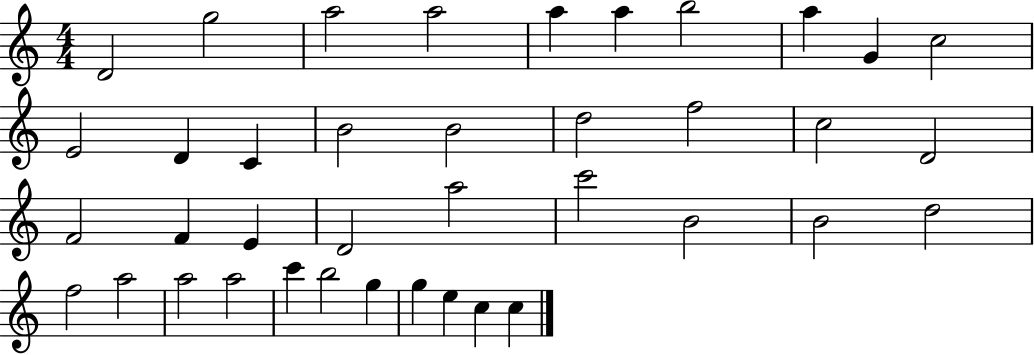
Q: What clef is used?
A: treble